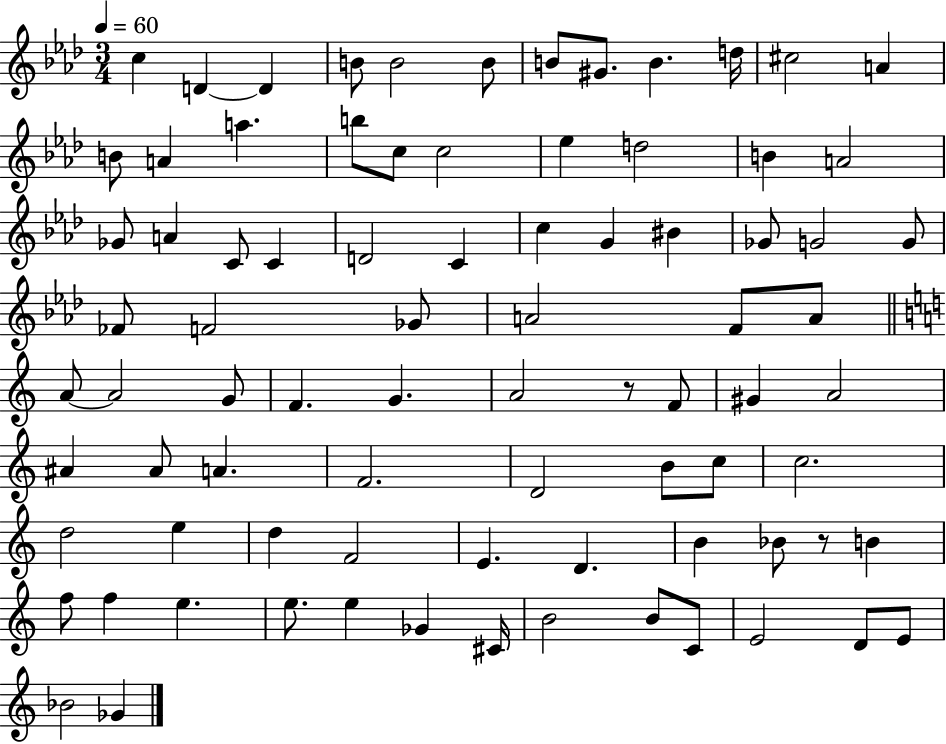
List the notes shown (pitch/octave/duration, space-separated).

C5/q D4/q D4/q B4/e B4/h B4/e B4/e G#4/e. B4/q. D5/s C#5/h A4/q B4/e A4/q A5/q. B5/e C5/e C5/h Eb5/q D5/h B4/q A4/h Gb4/e A4/q C4/e C4/q D4/h C4/q C5/q G4/q B#4/q Gb4/e G4/h G4/e Fb4/e F4/h Gb4/e A4/h F4/e A4/e A4/e A4/h G4/e F4/q. G4/q. A4/h R/e F4/e G#4/q A4/h A#4/q A#4/e A4/q. F4/h. D4/h B4/e C5/e C5/h. D5/h E5/q D5/q F4/h E4/q. D4/q. B4/q Bb4/e R/e B4/q F5/e F5/q E5/q. E5/e. E5/q Gb4/q C#4/s B4/h B4/e C4/e E4/h D4/e E4/e Bb4/h Gb4/q